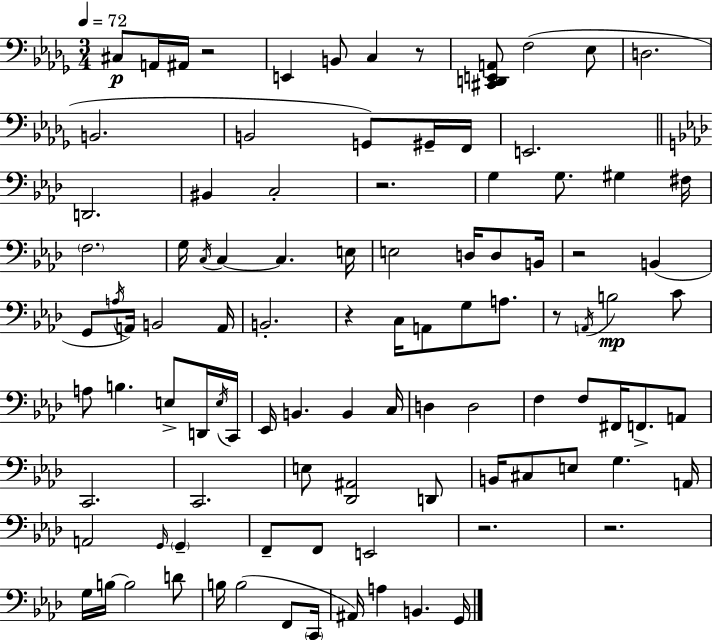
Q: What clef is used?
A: bass